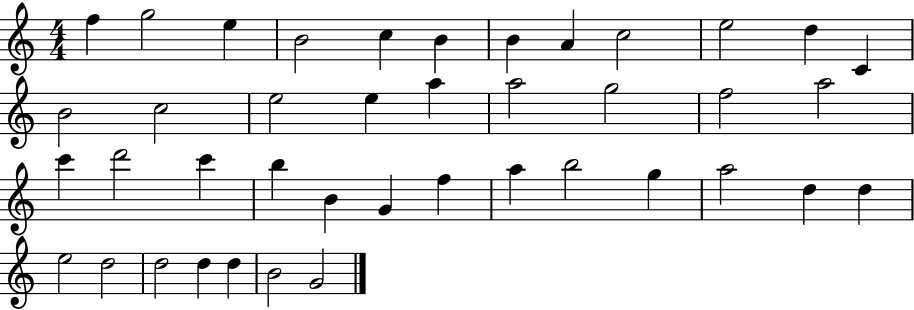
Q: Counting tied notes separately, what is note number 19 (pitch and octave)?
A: G5